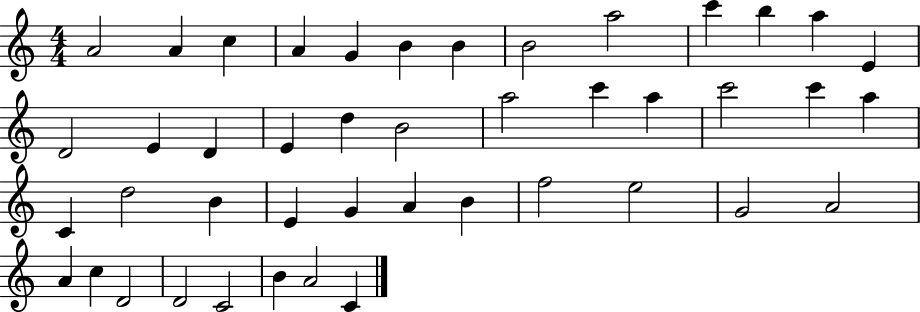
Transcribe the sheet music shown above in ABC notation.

X:1
T:
M:4/4
L:1/8
K:C
A4 A2 c2 | A2 G2 B2 B2 | B4 a4 | c'2 b2 a2 E2 |
D4 E2 D2 | E2 d2 B4 | a4 c'2 a2 | c'4 c'2 a2 |
C2 d4 B2 | E2 G2 A2 B2 | f4 e4 | G4 A4 |
A2 c2 D4 | D4 C4 | B2 A4 C2 |]